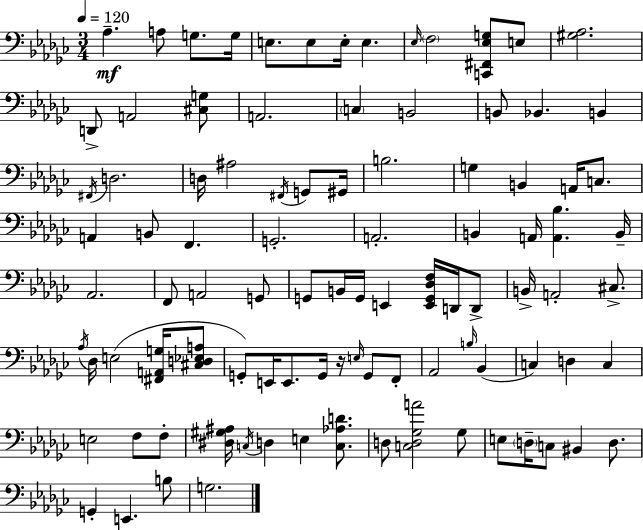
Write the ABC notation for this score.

X:1
T:
M:3/4
L:1/8
Q:1/4=120
K:Ebm clef=bass
!mf!!tenuto!A,3 =A, =G,3/2 =G,/2 | =E,3/2 =E, .=E,/2 =E,3 | {E,/2} F,4 [=C,,^F,,E,=G,] =E, | [^G,A,]6 |
!accent!=D,, =A,,4 [^C,=G,] | =A,,6 | =C,2 =B,,4 | =B,, _B,,3 =B,,2 |
{/^F,,/2} =D,6 | =D,/2 ^A,4 {/^F,,/2} =G,, ^G,,/2 | =B,6 | =G,2 =B,,2 =A,,/2 =C,3/2 |
=A,,2 =B,, F,,3 | .=G,,6 | .=A,,6 | =B,,2 =A,,/2 [=A,,_B,]3 !tenuto!=B,,/2 |
A,,6 | F,, =A,,4 =G,, | =G,, =B,,/2 =G,,/2 =E,,2 [=E,,=G,,D,F,]/2 =D,,/2 !accent!=D,, | !accent!=B,,/2 .=A,,4 !accent!^C,3/2 |
{/A,/2} D,/2 (=E,4 [^F,,=A,,=G,]/2 [^C,=D,_E,=A,] | .=G,,) =E,,/2 =E,,3/2 =G,,/2 z/2 {=E,/2} =G,, .F,, | A,,4 {=B,/2} (_B,,2 | =C,2) =D,2 =C,2 |
=E,4 F, .F, | [^D,^G,^A,]/2 {/=C,/2} =D,2 =E,2 [=C,_A,=D]3/2 | =D, [=C,=D,G,=A]4 G, | =E, !tenuto!=D,/2 =C, ^B,,2 =D,3/2 |
.=G,,2 =E,,3 =B, | =G,6 |]